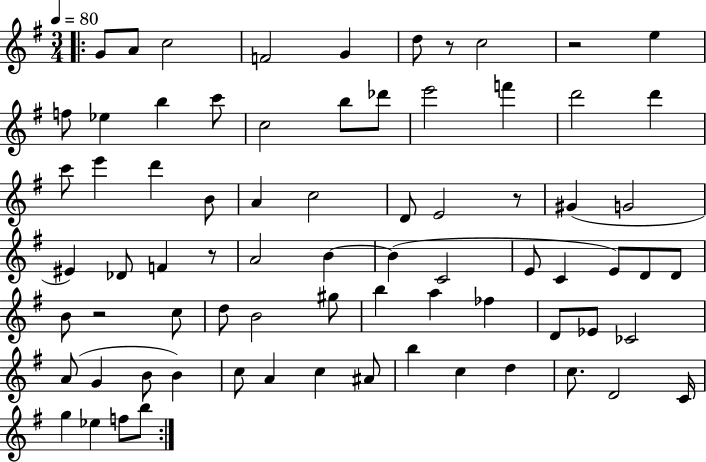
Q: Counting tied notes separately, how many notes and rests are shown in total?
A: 75